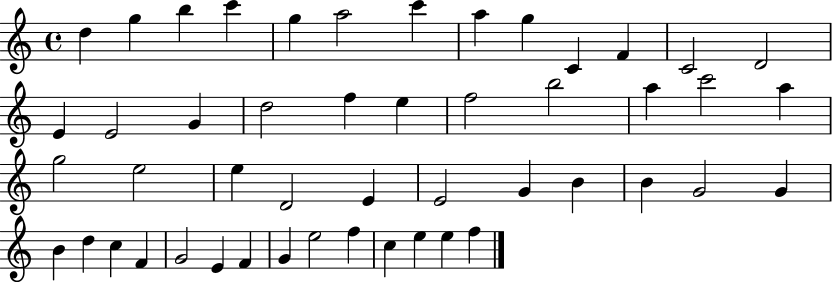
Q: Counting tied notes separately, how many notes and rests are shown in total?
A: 49